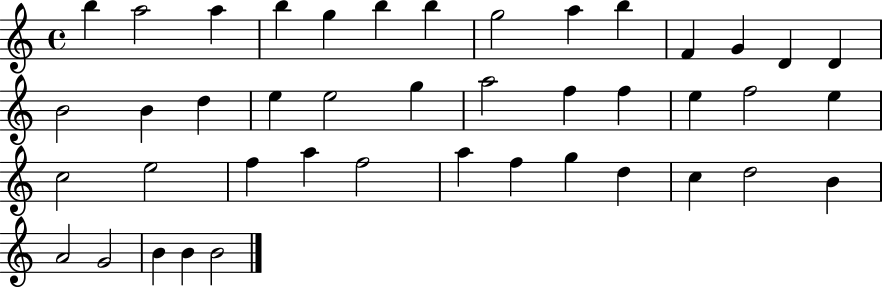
B5/q A5/h A5/q B5/q G5/q B5/q B5/q G5/h A5/q B5/q F4/q G4/q D4/q D4/q B4/h B4/q D5/q E5/q E5/h G5/q A5/h F5/q F5/q E5/q F5/h E5/q C5/h E5/h F5/q A5/q F5/h A5/q F5/q G5/q D5/q C5/q D5/h B4/q A4/h G4/h B4/q B4/q B4/h